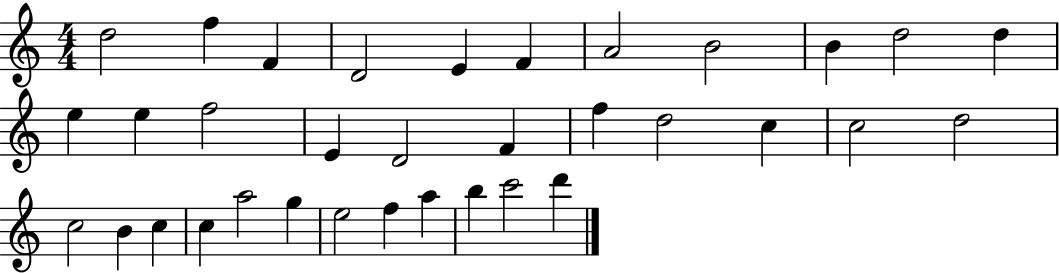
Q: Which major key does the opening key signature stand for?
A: C major